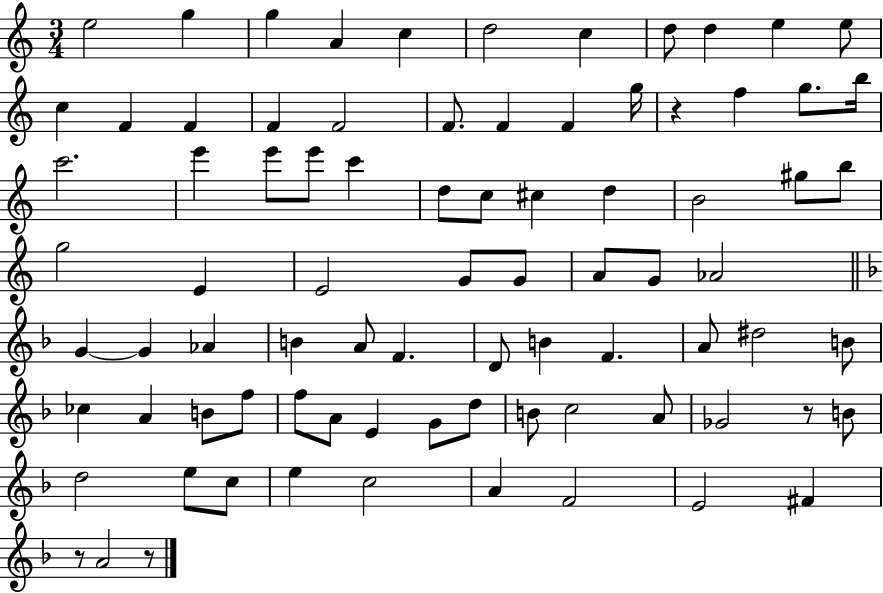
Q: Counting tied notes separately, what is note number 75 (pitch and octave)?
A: A4